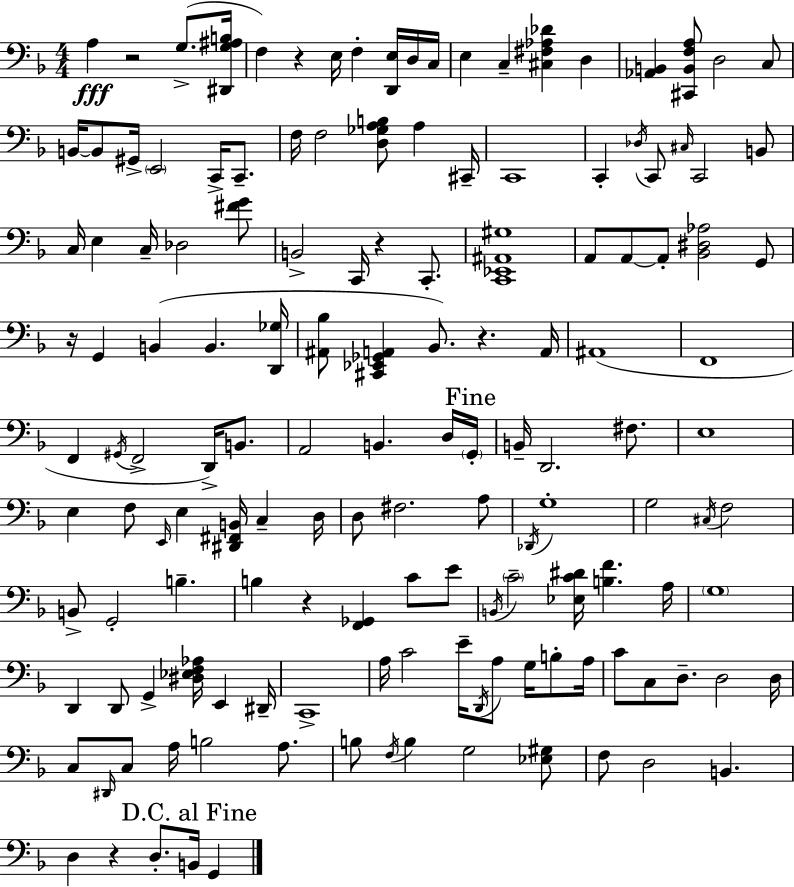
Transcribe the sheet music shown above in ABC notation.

X:1
T:
M:4/4
L:1/8
K:Dm clef=bass
!fff!A,2 z4 (!accent!G,3/2 [^D,,G,^A,=B,]/2 | F,2) z2 E,/2 .F,2 [D,,E,]/2 D,/2 C,/2 | E,2 !tenuto!C,2 [^C,^F,_A,_D]2 =D,2 | [_A,,=B,,]2 [^C,,=B,,F,=A,] D,4 =C, |
=B,,/2- =B,, !accent!^G,,/2 E,,4 !accent!C,,/2 !tenuto!C,,3/2 | F,/2 F,4 [D,_G,A,=B,] A,2 !tenuto!^C,,/2 | C,,8 | .C,,2 {/_D,/2} C,, {^C,/2} =C,,4 =B,, |
C,/2 E,2 !tenuto!C,/2 _D,4 [^FG] | !accent!=B,,4 C,,/2 z2 .C,,3/2 | [C,,_E,,^A,,^G,]8 | A,, A,,- .A,, [B,,^D,_A,]4 G,, |
z/2 G,,2 (=B,,2 =B,,3 [D,,_G,]/2 | [^A,,B,] [^C,,_E,,_G,,=A,,]2 B,,3/2) z3 =A,,/2 | (^A,,8 | F,,8 |
F,,2 {/^G,,/2} !accent!F,,4 !accent!D,,/2) =B,,3/2 | A,,4 =B,,3 D,/2 .G,,/2 "^Fine"| !tenuto!=B,,/2 D,,6 ^F,3/2 | E,8 |
E,2 F, {E,,/2} E,2 [^D,,^F,,=B,,]/2 !tenuto!C,2 =D,/2 | D, ^F,6 A, | {/_D,,/2} .G,8 | G,4 {/^C,/2} F,4 |
!accent!=B,, .G,,4 !tenuto!=B,3 | =B,2 z2 [F,,_G,,]2 C E | {/=B,,/2} !tenuto!C4 [_E,C^D]/2 [=B,F]3 A,/2 | G,8 |
D,,2 D,, !accent!G,,2 [^D,_E,F,_A,]/2 =E,,2 !tenuto!^D,,/2 | !accent!C,,8 | A,/2 C4 !tenuto!E/2 {/D,,/2} A, G,/2 .=B, A,/2 | C C, !tenuto!D,3/2 D,4 D,/2 |
C, {^D,,/2} C, A,/2 =B,4 A,3/2 | =B, {/F,/2} =B,2 G,4 [_E,^G,] | F, D,4 =B,,3 | D,2 z2 .D,3/2 =B,,/2 G,,2 "^D.C. al Fine"|]